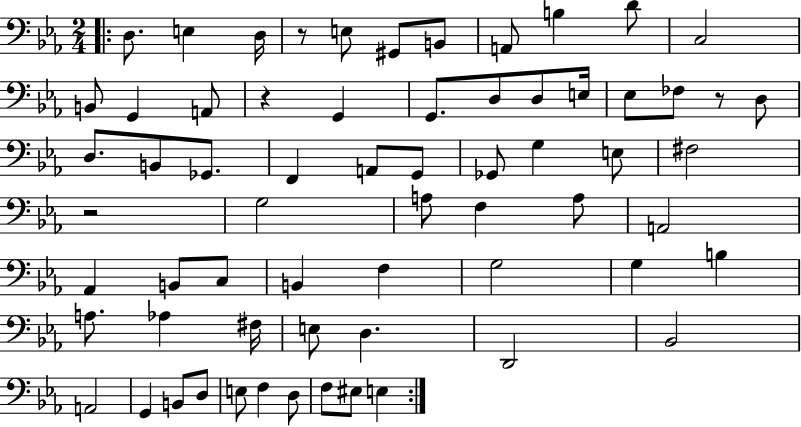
{
  \clef bass
  \numericTimeSignature
  \time 2/4
  \key ees \major
  \repeat volta 2 { \bar ".|:" d8. e4 d16 | r8 e8 gis,8 b,8 | a,8 b4 d'8 | c2 | \break b,8 g,4 a,8 | r4 g,4 | g,8. d8 d8 e16 | ees8 fes8 r8 d8 | \break d8. b,8 ges,8. | f,4 a,8 g,8 | ges,8 g4 e8 | fis2 | \break r2 | g2 | a8 f4 a8 | a,2 | \break aes,4 b,8 c8 | b,4 f4 | g2 | g4 b4 | \break a8. aes4 fis16 | e8 d4. | d,2 | bes,2 | \break a,2 | g,4 b,8 d8 | e8 f4 d8 | f8 eis8 e4 | \break }
}